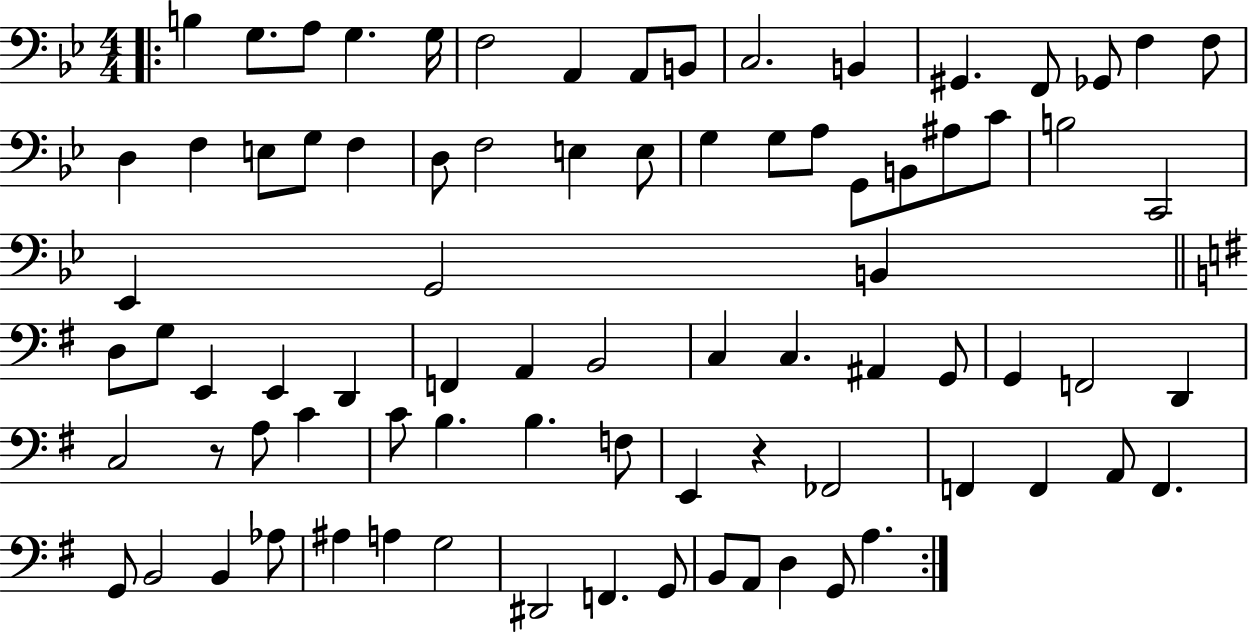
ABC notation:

X:1
T:
M:4/4
L:1/8
K:Bb clef=bass
|: =B,2 G,3/2 A, G,3 G,/2 | F,4 A,,2 A,, =B,, | C,6 =B,,2 | ^G,,3 F,, _G,, F,2 F, |
D,2 F,2 =E, G, F,2 | D, F,4 =E,2 =E, | G,2 G, A, G,, =B,, ^A, C | =B,4 C,,4 |
E,,2 G,,4 =B,,2 ||
K:Em clef=bass
D, G, E,,2 E,,2 D,,2 | =F,,2 A,,2 B,,4 | C,2 C,3 ^A,,2 G,, | G,,2 =F,,4 D,,2 |
C,4 z A, C2 | C B,3 B,3 =F, | E,,2 z2 _F,,4 | =F,,2 =F,,2 A,, =F,,3 |
G,, B,,4 B,,2 _A, | ^A,2 =A,2 G,4 | ^D,,4 =F,,3 G,, | B,, A,, D,2 G,, A,3 :|